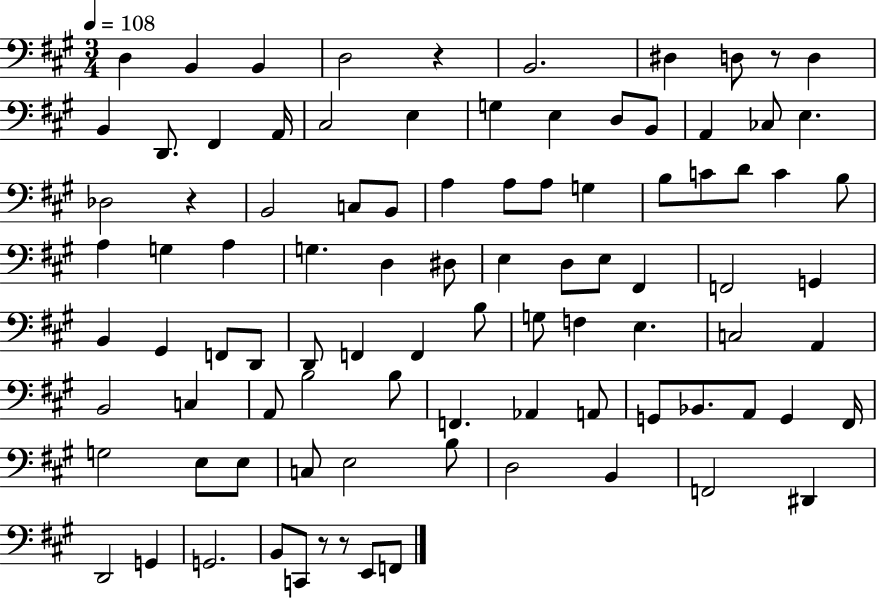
X:1
T:
M:3/4
L:1/8
Q:1/4=108
K:A clef=bass
D,2 B,,2 B,,2 | D,4 z2 | B,,6 | ^D,2 =D, z =D,2 |
B,,2 D,,3/2 F,,2 A,,/2 | C,4 E,2 | =G,2 E,2 D, B,, | A,,2 _C, E,3 |
_D,4 z2 | B,,4 =C, B,, | A,2 A, A, =G,2 | B, =C D =C2 B, |
A,2 =G,2 A,2 | =G,3 D,2 ^D, | E,2 D, E, F,,2 | =F,,4 =G,,2 |
B,,2 G,,2 =F,, D,, | D,, =F,,2 =F,,2 B, | =G, =F,2 E,3 | =C,4 A,,2 |
B,,4 =C,2 | A,, B,4 B, | =F,,3 _A,,2 =A,, | =G,, _B,,3/2 A,, =G,,2 F,,/2 |
=G,4 E, E, | =C, E,4 B, | D,4 B,,2 | =F,,4 ^D,,2 |
D,,4 =G,,2 | =G,,6 | B,, =C,, z z E,, =F,, |]